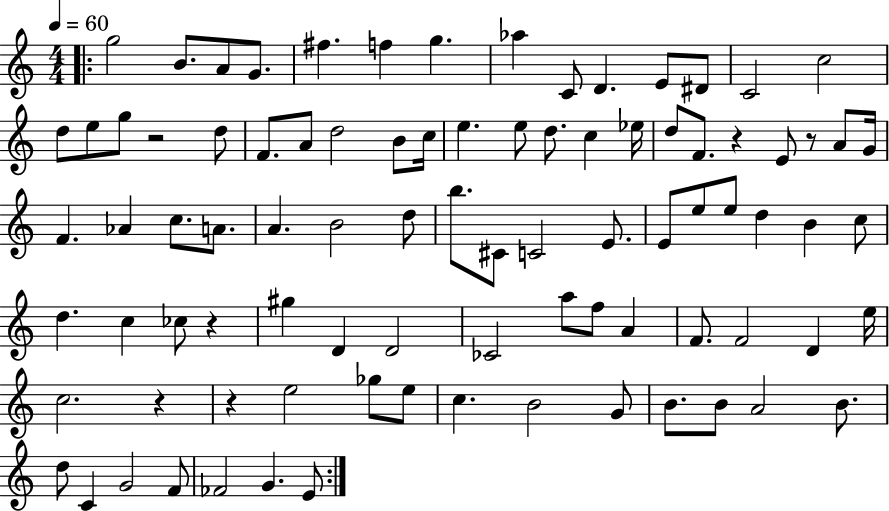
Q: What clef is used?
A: treble